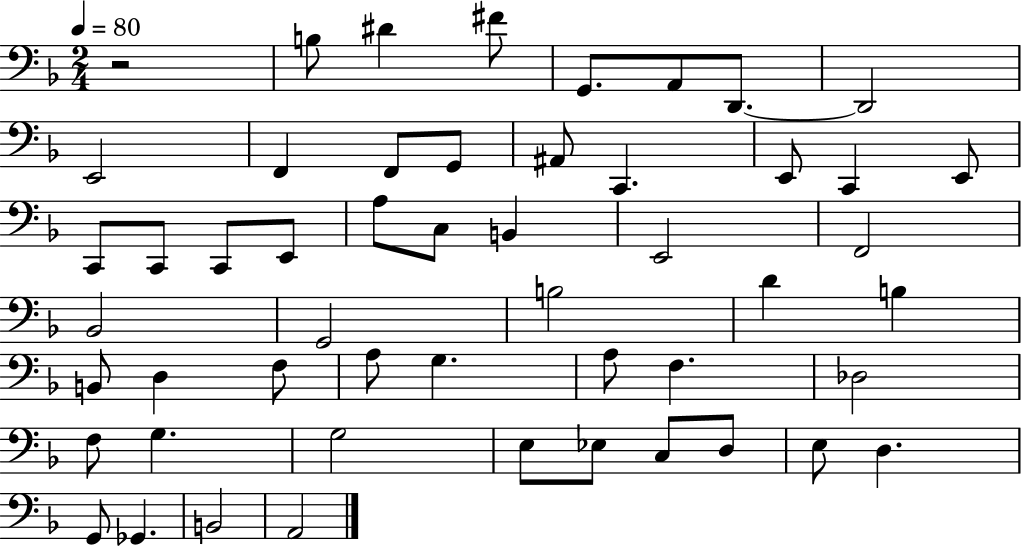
{
  \clef bass
  \numericTimeSignature
  \time 2/4
  \key f \major
  \tempo 4 = 80
  r2 | b8 dis'4 fis'8 | g,8. a,8 d,8.~ | d,2 | \break e,2 | f,4 f,8 g,8 | ais,8 c,4. | e,8 c,4 e,8 | \break c,8 c,8 c,8 e,8 | a8 c8 b,4 | e,2 | f,2 | \break bes,2 | g,2 | b2 | d'4 b4 | \break b,8 d4 f8 | a8 g4. | a8 f4. | des2 | \break f8 g4. | g2 | e8 ees8 c8 d8 | e8 d4. | \break g,8 ges,4. | b,2 | a,2 | \bar "|."
}